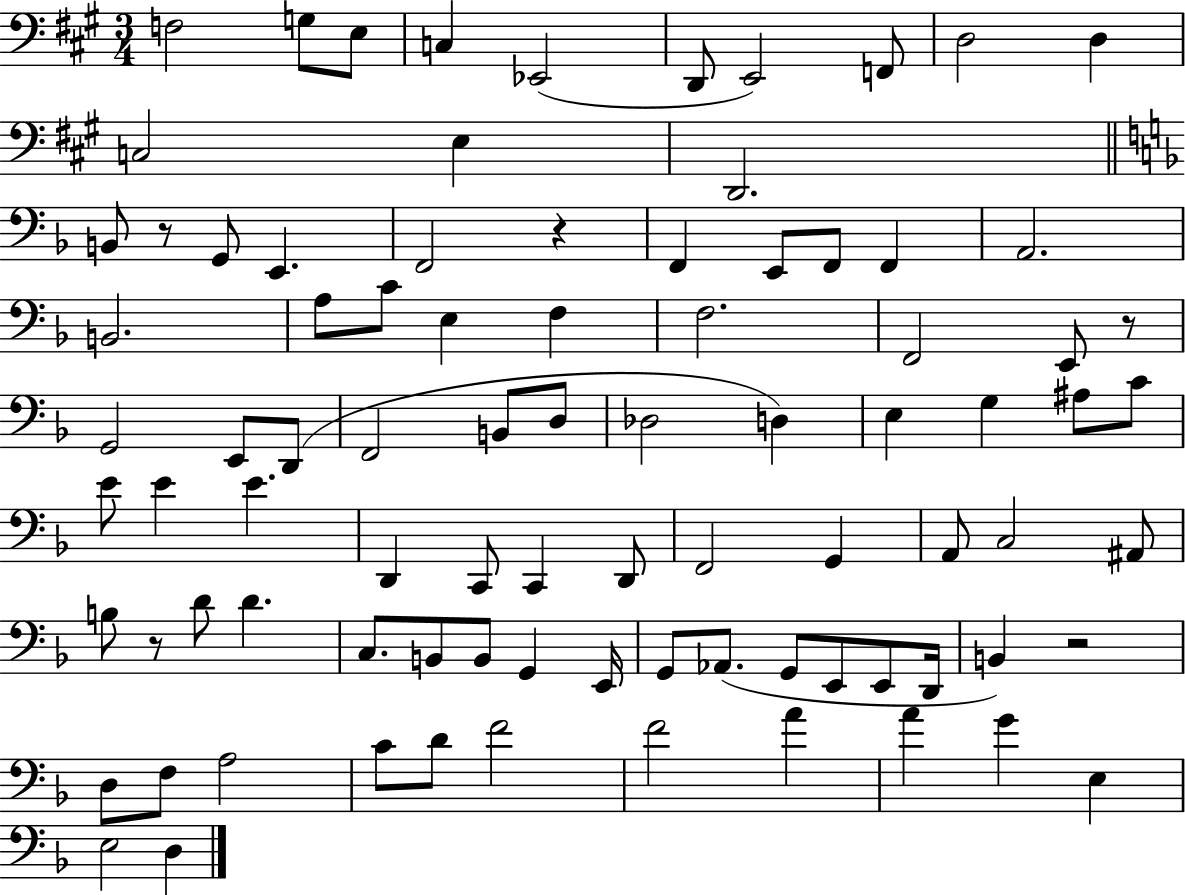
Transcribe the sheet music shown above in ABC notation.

X:1
T:
M:3/4
L:1/8
K:A clef=bass
=F,4 =G, E, | =C,2 (_E,,4 | D,, E,,4) =F,, | D,4 D,2 |
=C,4 E,2 | D,,6 ||
K:F clef=bass
=B,, z G,, E,,3 | F,,4 z2 | F,,2 E,, F,, F,,2 | A,,6 |
=B,,6 | A, C E,2 F,2 | F,6 | F,,4 E,, z |
G,,4 E,, (D,, | F,,4 =B,, D, | _D,4 =D,2) | E,2 G,2 ^A, C |
E E2 E3 | D,,2 C,, C,,2 D,, | F,,4 G,,2 | A,, C,4 ^A,, |
=B, z D D3 | C,3/2 =B,, =B,, G,,2 E,,/2 | G,, (_A,,3/2 G,, E,, E,, D,,/2 | =B,,2) z4 |
D, F, A,4 | C D F4 | F4 A2 | A2 G2 E,2 |
E,4 D,2 |]